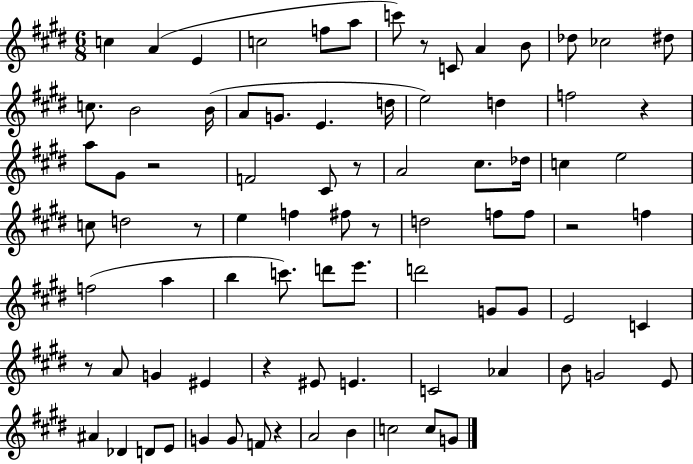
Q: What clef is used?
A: treble